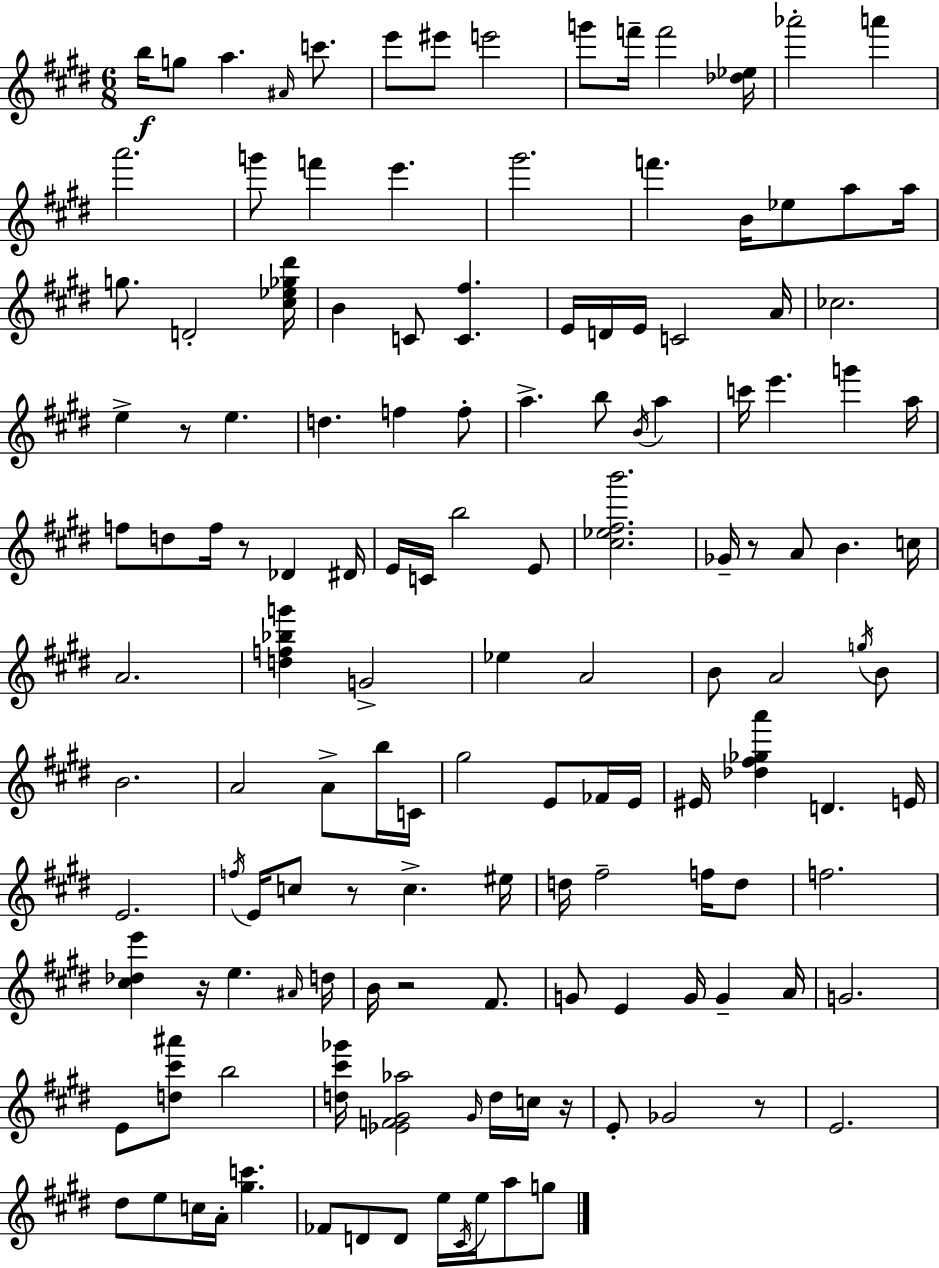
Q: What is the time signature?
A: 6/8